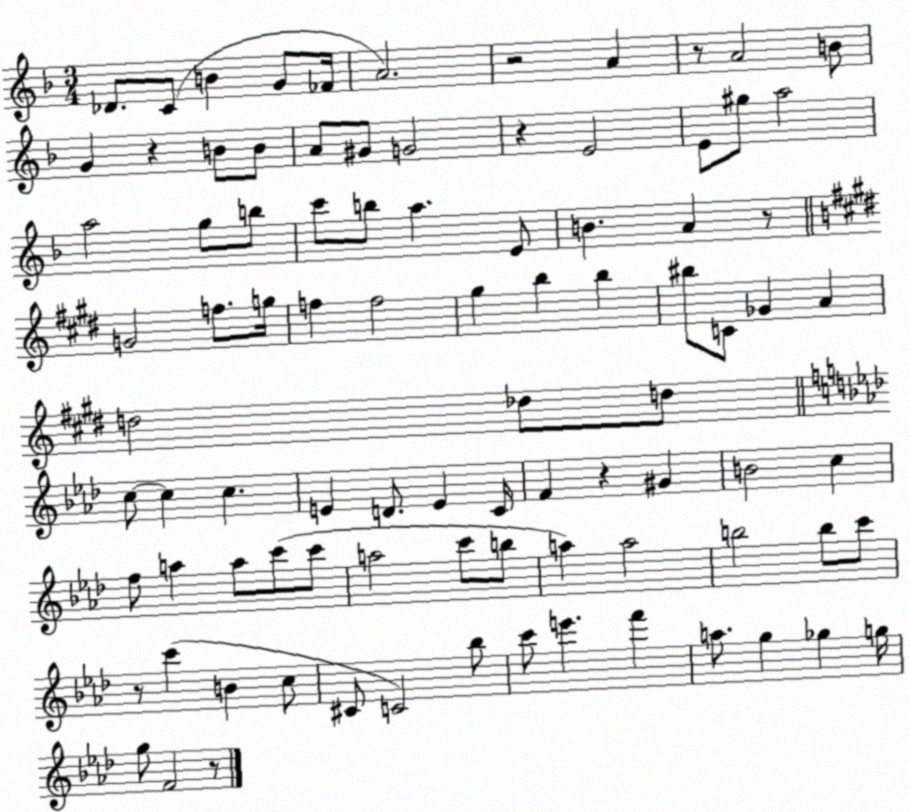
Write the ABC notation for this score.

X:1
T:
M:3/4
L:1/8
K:F
_D3/2 (C =B2 G _F/2 | A6) | z4 A2 | z A4 =B |
G2 z2 =B =B | A ^G =G4 | z2 E4 | E ^g a4 |
a4 g =b | c' =b a3 E | =B3 A2 z ||
K:E
=G4 =f3/2 =g/2 | =f2 =f4 | g2 b2 b2 | ^b =C _G2 A2 |
=d4 _d =d ||
K:Ab
c- c2 c3 | =E2 =D3/2 =E2 C/2 | F2 z2 ^G2 | =B4 c2 |
f =a2 =a (c' c' | =a4 c' =b | =a2) =a4 | =b4 =b c' |
z (c'2 =B2 c | ^C =C4) b | c' =e'3 f'2 | =a3/2 g2 _g2 =g/2 |
g F4 z |]